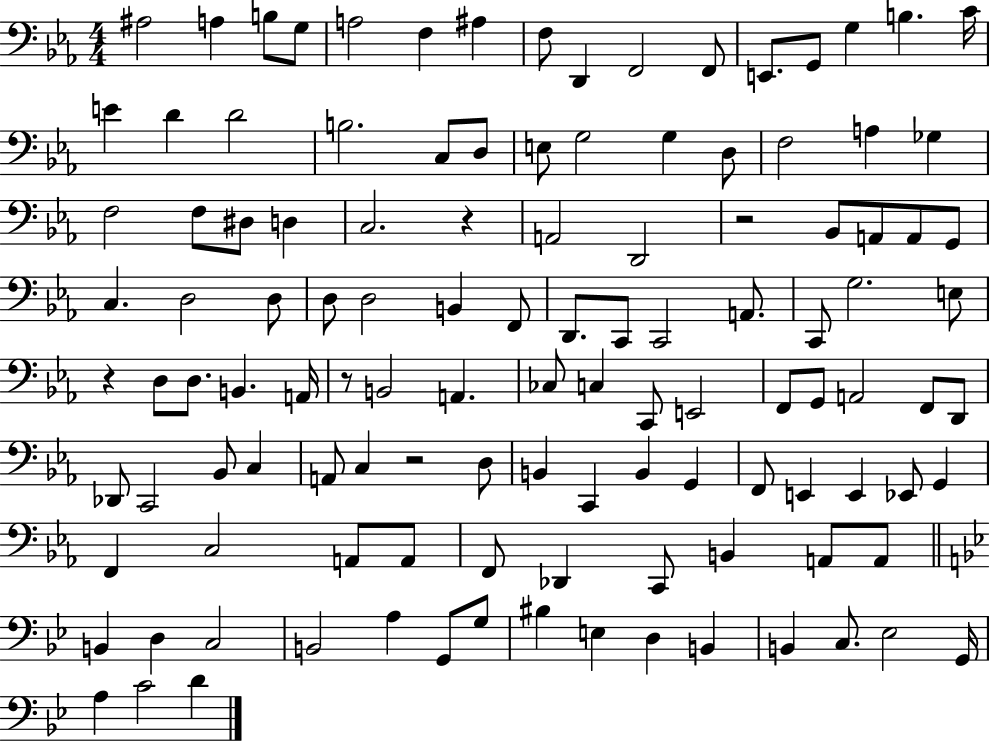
X:1
T:
M:4/4
L:1/8
K:Eb clef=bass
^A,4 =A,2 =B, G, | =A,4 F,2 ^A,2 | F, D,,2 F,,4 F,, | =E,,3/2 G,, G,2 =B,3 C/2 |
=E2 D2 D4 | =B,6 C, D, | =E, G,4 G,2 D, | F,4 =A,2 _G,2 |
F,4 F, ^D, =D,2 | C,6 z2 | =A,,4 D,,4 | z4 B,, =A,, =A,, G,, |
C,3 D,4 D, | D, D,4 =B,,2 F,, | D,,3/2 C,, C,,4 =A,,3/2 | C,, G,6 =E, |
z2 D, D,3/2 =B,,3 =A,,/2 | z =B,,4 =A,,3 | _C, =C,2 =C,, =E,,4 | F,, G,, =A,,4 F,, D,, |
_D,, C,,4 B,, C,2 | =A,, C,2 z4 D, | =B,,2 C,,2 =B,,2 G,,2 | F,, =E,,2 =E,,2 _E,, G,,2 |
F,,2 C,4 =A,, =A,, | F,, _D,,2 C,, =B,,2 =A,, =A,, ||
K:Gm clef=bass
=B,,2 D,2 C,4 | =B,,4 A,2 G,, G, | ^B,2 =E,2 D,2 =B,,2 | =B,,2 C,3/2 E,4 G,,/2 |
A,2 C4 D2 |]